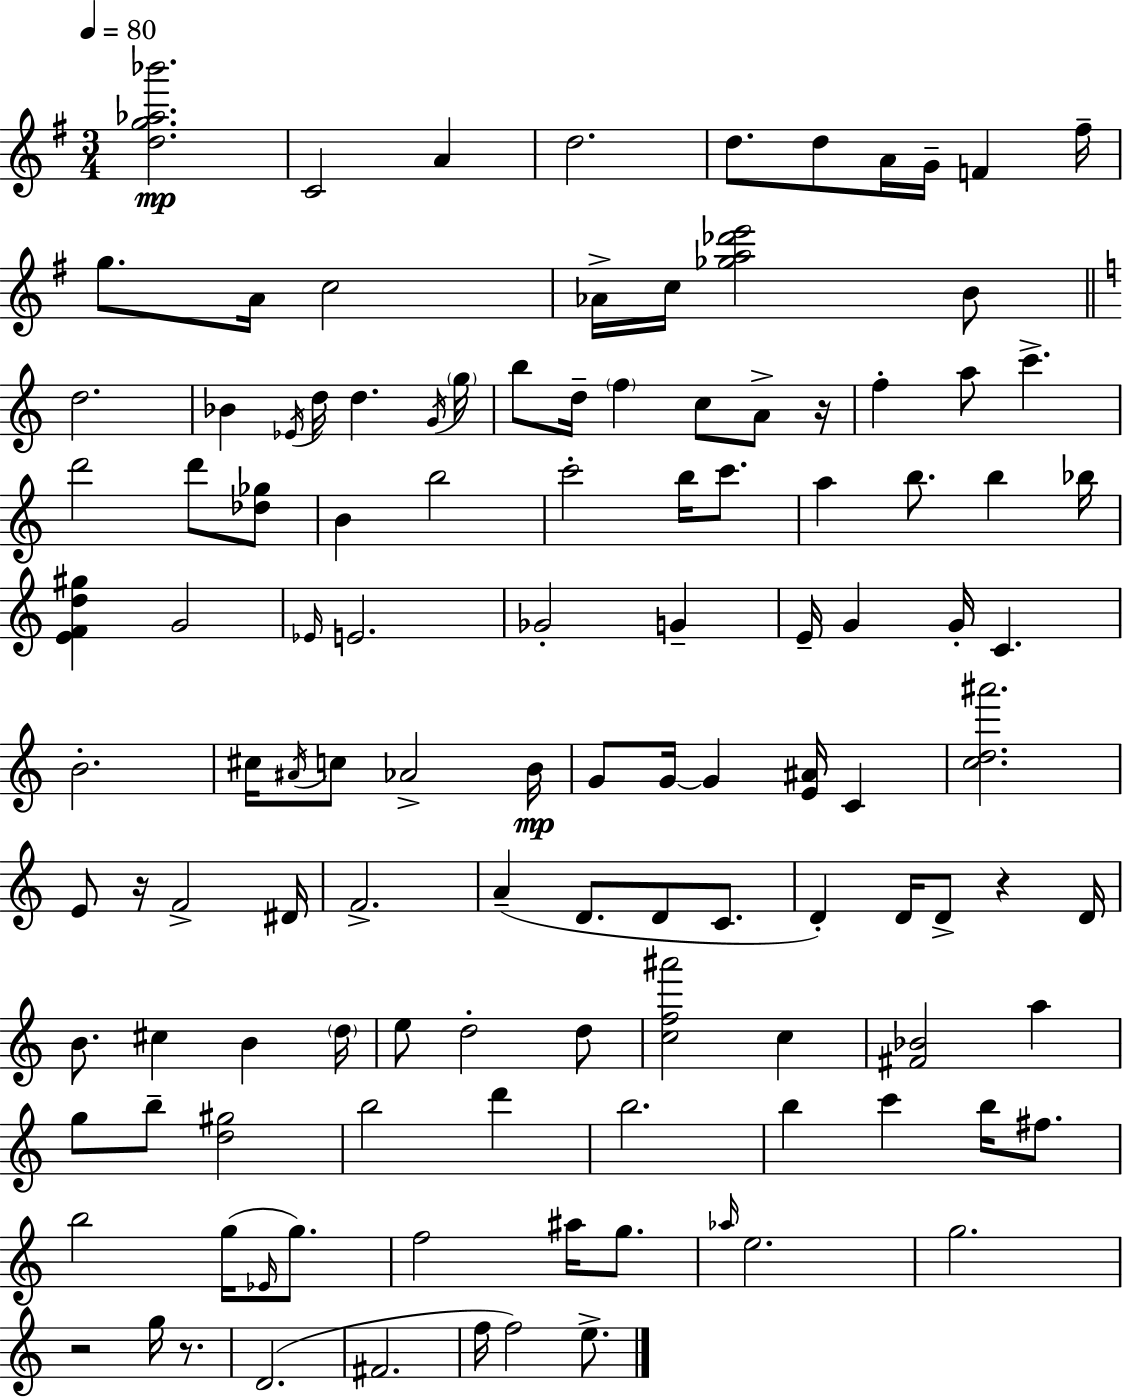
{
  \clef treble
  \numericTimeSignature
  \time 3/4
  \key e \minor
  \tempo 4 = 80
  <d'' g'' aes'' bes'''>2.\mp | c'2 a'4 | d''2. | d''8. d''8 a'16 g'16-- f'4 fis''16-- | \break g''8. a'16 c''2 | aes'16-> c''16 <ges'' a'' des''' e'''>2 b'8 | \bar "||" \break \key a \minor d''2. | bes'4 \acciaccatura { ees'16 } d''16 d''4. \acciaccatura { g'16 } \parenthesize g''16 | b''8 d''16-- \parenthesize f''4 c''8 a'8-> r16 | f''4-. a''8 c'''4.-> | \break d'''2 d'''8 <des'' ges''>8 | b'4 b''2 | c'''2-. b''16 c'''8. | a''4 b''8. b''4 bes''16 | \break <e' f' d'' gis''>4 g'2 | \grace { ees'16 } e'2. | ges'2-. g'4-- | e'16-- g'4 g'16-. c'4. | \break b'2.-. | cis''16 \acciaccatura { ais'16 } c''8 aes'2-> b'16\mp | g'8 g'16~ g'4 <e' ais'>16 c'4 | <c'' d'' ais'''>2. | \break e'8 r16 f'2-> dis'16 | f'2.-> | a'4--( d'8. d'8 c'8. | d'4-.) d'16 d'8-> r4 d'16 | \break b'8. cis''4 b'4 \parenthesize d''16 | e''8 d''2-. d''8 | <c'' f'' ais'''>2 c''4 | <fis' bes'>2 a''4 | \break g''8 b''8-- <d'' gis''>2 | b''2 d'''4 | b''2. | b''4 c'''4 b''16 fis''8. | \break b''2 g''16( \grace { ees'16 } g''8.) | f''2 ais''16 g''8. | \grace { aes''16 } e''2. | g''2. | \break r2 g''16 r8. | d'2.( | fis'2. | f''16 f''2) e''8.-> | \break \bar "|."
}